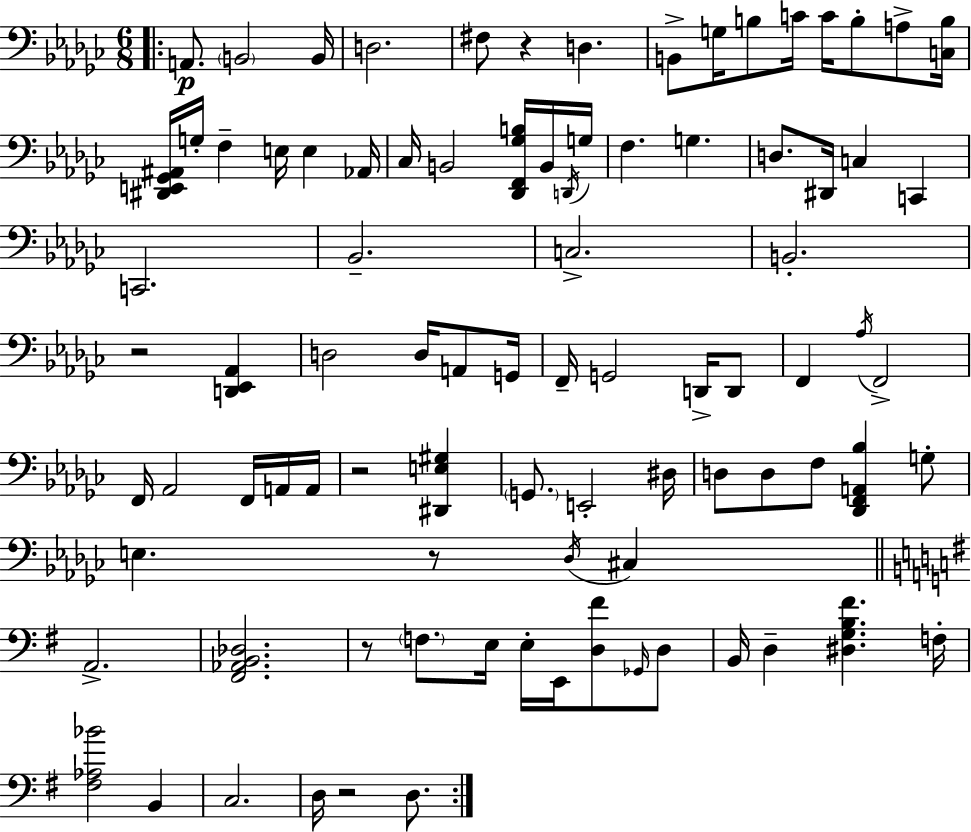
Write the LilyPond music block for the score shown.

{
  \clef bass
  \numericTimeSignature
  \time 6/8
  \key ees \minor
  \repeat volta 2 { \bar ".|:" a,8.\p \parenthesize b,2 b,16 | d2. | fis8 r4 d4. | b,8-> g16 b8 c'16 c'16 b8-. a8-> <c b>16 | \break <dis, e, ges, ais,>16 g16-. f4-- e16 e4 aes,16 | ces16 b,2 <des, f, ges b>16 b,16 \acciaccatura { d,16 } g16 | f4. g4. | d8. dis,16 c4 c,4 | \break c,2. | bes,2.-- | c2.-> | b,2.-. | \break r2 <d, ees, aes,>4 | d2 d16 a,8 g,16 | f,16-- g,2 d,16-> d,8 | f,4 \acciaccatura { aes16 } f,2-> | \break f,16 aes,2 f,16 a,16 a,16 | r2 <dis, e gis>4 | \parenthesize g,8. e,2-. dis16 | d8 d8 f8 <des, f, a, bes>4 g8-. | \break e4. r8 \acciaccatura { des16 } cis4 | \bar "||" \break \key g \major a,2.-> | <fis, aes, b, des>2. | r8 \parenthesize f8. e16 e16-. e,16 <d fis'>8 \grace { ges,16 } d8 | b,16 d4-- <dis g b fis'>4. f16-. | \break <fis aes bes'>2 b,4 | c2. | d16 r2 d8. | }
}